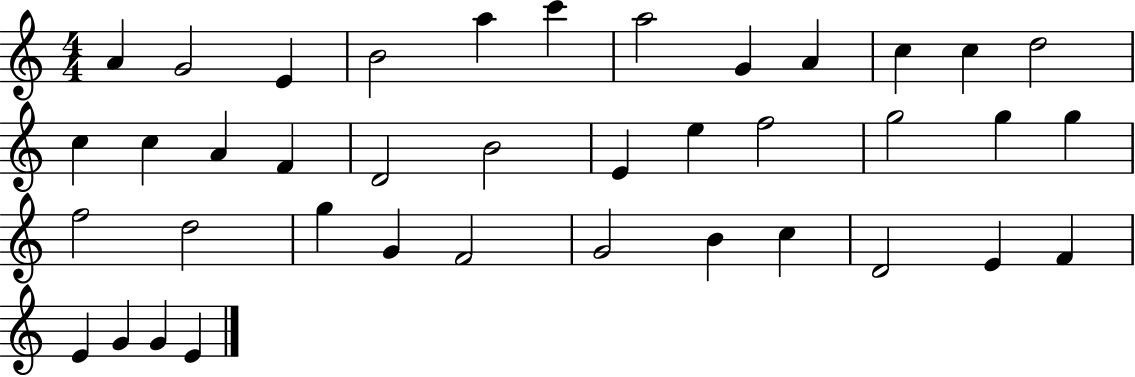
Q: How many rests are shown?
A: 0